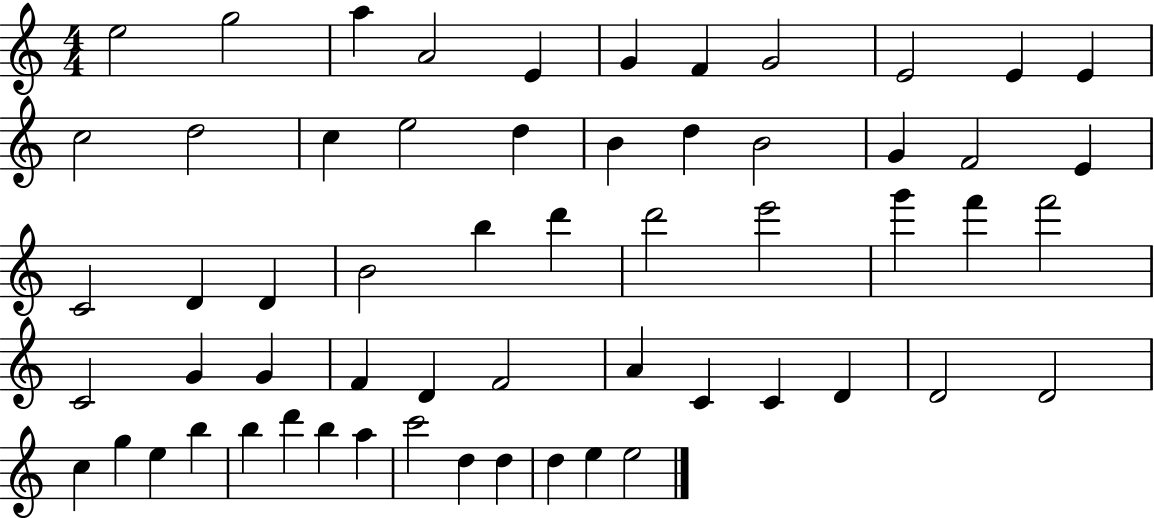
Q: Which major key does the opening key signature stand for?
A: C major